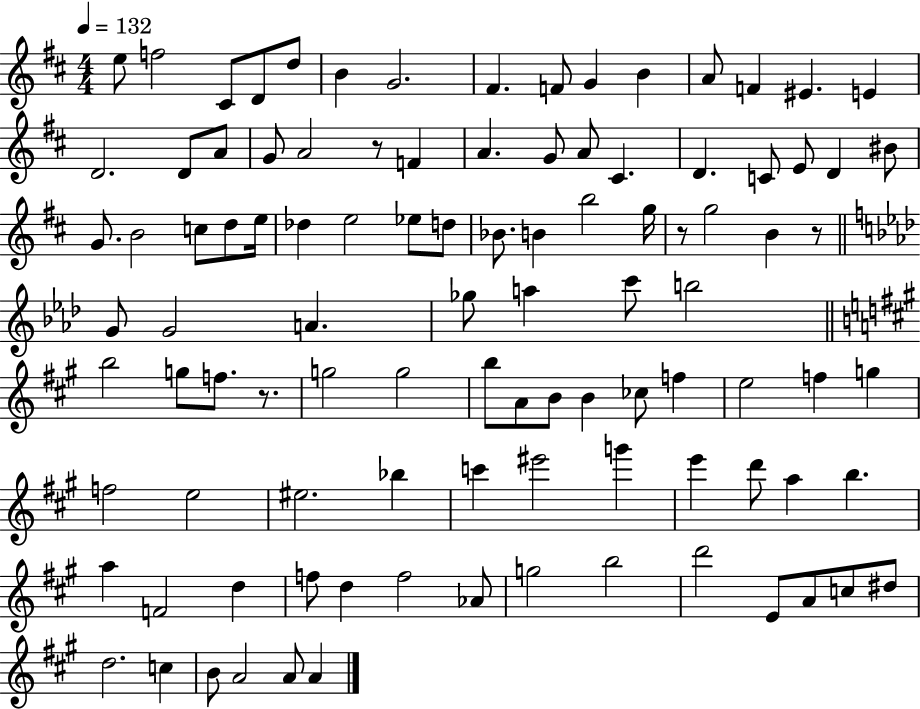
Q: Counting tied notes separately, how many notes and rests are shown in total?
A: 101